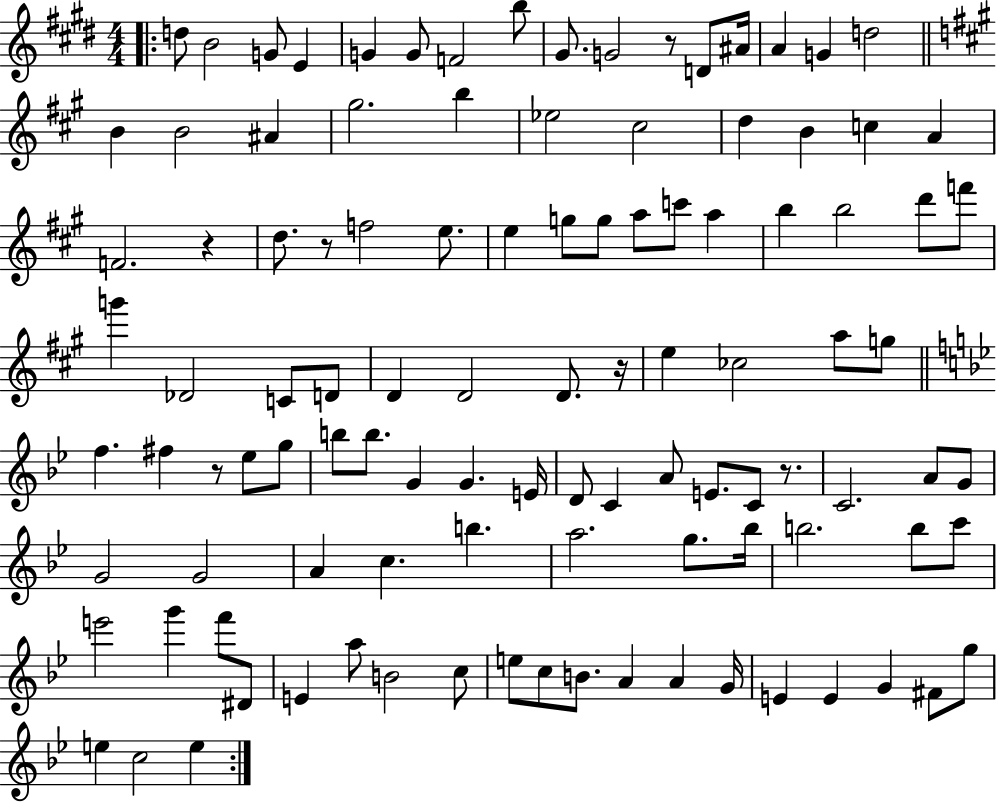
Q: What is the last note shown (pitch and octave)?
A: E5